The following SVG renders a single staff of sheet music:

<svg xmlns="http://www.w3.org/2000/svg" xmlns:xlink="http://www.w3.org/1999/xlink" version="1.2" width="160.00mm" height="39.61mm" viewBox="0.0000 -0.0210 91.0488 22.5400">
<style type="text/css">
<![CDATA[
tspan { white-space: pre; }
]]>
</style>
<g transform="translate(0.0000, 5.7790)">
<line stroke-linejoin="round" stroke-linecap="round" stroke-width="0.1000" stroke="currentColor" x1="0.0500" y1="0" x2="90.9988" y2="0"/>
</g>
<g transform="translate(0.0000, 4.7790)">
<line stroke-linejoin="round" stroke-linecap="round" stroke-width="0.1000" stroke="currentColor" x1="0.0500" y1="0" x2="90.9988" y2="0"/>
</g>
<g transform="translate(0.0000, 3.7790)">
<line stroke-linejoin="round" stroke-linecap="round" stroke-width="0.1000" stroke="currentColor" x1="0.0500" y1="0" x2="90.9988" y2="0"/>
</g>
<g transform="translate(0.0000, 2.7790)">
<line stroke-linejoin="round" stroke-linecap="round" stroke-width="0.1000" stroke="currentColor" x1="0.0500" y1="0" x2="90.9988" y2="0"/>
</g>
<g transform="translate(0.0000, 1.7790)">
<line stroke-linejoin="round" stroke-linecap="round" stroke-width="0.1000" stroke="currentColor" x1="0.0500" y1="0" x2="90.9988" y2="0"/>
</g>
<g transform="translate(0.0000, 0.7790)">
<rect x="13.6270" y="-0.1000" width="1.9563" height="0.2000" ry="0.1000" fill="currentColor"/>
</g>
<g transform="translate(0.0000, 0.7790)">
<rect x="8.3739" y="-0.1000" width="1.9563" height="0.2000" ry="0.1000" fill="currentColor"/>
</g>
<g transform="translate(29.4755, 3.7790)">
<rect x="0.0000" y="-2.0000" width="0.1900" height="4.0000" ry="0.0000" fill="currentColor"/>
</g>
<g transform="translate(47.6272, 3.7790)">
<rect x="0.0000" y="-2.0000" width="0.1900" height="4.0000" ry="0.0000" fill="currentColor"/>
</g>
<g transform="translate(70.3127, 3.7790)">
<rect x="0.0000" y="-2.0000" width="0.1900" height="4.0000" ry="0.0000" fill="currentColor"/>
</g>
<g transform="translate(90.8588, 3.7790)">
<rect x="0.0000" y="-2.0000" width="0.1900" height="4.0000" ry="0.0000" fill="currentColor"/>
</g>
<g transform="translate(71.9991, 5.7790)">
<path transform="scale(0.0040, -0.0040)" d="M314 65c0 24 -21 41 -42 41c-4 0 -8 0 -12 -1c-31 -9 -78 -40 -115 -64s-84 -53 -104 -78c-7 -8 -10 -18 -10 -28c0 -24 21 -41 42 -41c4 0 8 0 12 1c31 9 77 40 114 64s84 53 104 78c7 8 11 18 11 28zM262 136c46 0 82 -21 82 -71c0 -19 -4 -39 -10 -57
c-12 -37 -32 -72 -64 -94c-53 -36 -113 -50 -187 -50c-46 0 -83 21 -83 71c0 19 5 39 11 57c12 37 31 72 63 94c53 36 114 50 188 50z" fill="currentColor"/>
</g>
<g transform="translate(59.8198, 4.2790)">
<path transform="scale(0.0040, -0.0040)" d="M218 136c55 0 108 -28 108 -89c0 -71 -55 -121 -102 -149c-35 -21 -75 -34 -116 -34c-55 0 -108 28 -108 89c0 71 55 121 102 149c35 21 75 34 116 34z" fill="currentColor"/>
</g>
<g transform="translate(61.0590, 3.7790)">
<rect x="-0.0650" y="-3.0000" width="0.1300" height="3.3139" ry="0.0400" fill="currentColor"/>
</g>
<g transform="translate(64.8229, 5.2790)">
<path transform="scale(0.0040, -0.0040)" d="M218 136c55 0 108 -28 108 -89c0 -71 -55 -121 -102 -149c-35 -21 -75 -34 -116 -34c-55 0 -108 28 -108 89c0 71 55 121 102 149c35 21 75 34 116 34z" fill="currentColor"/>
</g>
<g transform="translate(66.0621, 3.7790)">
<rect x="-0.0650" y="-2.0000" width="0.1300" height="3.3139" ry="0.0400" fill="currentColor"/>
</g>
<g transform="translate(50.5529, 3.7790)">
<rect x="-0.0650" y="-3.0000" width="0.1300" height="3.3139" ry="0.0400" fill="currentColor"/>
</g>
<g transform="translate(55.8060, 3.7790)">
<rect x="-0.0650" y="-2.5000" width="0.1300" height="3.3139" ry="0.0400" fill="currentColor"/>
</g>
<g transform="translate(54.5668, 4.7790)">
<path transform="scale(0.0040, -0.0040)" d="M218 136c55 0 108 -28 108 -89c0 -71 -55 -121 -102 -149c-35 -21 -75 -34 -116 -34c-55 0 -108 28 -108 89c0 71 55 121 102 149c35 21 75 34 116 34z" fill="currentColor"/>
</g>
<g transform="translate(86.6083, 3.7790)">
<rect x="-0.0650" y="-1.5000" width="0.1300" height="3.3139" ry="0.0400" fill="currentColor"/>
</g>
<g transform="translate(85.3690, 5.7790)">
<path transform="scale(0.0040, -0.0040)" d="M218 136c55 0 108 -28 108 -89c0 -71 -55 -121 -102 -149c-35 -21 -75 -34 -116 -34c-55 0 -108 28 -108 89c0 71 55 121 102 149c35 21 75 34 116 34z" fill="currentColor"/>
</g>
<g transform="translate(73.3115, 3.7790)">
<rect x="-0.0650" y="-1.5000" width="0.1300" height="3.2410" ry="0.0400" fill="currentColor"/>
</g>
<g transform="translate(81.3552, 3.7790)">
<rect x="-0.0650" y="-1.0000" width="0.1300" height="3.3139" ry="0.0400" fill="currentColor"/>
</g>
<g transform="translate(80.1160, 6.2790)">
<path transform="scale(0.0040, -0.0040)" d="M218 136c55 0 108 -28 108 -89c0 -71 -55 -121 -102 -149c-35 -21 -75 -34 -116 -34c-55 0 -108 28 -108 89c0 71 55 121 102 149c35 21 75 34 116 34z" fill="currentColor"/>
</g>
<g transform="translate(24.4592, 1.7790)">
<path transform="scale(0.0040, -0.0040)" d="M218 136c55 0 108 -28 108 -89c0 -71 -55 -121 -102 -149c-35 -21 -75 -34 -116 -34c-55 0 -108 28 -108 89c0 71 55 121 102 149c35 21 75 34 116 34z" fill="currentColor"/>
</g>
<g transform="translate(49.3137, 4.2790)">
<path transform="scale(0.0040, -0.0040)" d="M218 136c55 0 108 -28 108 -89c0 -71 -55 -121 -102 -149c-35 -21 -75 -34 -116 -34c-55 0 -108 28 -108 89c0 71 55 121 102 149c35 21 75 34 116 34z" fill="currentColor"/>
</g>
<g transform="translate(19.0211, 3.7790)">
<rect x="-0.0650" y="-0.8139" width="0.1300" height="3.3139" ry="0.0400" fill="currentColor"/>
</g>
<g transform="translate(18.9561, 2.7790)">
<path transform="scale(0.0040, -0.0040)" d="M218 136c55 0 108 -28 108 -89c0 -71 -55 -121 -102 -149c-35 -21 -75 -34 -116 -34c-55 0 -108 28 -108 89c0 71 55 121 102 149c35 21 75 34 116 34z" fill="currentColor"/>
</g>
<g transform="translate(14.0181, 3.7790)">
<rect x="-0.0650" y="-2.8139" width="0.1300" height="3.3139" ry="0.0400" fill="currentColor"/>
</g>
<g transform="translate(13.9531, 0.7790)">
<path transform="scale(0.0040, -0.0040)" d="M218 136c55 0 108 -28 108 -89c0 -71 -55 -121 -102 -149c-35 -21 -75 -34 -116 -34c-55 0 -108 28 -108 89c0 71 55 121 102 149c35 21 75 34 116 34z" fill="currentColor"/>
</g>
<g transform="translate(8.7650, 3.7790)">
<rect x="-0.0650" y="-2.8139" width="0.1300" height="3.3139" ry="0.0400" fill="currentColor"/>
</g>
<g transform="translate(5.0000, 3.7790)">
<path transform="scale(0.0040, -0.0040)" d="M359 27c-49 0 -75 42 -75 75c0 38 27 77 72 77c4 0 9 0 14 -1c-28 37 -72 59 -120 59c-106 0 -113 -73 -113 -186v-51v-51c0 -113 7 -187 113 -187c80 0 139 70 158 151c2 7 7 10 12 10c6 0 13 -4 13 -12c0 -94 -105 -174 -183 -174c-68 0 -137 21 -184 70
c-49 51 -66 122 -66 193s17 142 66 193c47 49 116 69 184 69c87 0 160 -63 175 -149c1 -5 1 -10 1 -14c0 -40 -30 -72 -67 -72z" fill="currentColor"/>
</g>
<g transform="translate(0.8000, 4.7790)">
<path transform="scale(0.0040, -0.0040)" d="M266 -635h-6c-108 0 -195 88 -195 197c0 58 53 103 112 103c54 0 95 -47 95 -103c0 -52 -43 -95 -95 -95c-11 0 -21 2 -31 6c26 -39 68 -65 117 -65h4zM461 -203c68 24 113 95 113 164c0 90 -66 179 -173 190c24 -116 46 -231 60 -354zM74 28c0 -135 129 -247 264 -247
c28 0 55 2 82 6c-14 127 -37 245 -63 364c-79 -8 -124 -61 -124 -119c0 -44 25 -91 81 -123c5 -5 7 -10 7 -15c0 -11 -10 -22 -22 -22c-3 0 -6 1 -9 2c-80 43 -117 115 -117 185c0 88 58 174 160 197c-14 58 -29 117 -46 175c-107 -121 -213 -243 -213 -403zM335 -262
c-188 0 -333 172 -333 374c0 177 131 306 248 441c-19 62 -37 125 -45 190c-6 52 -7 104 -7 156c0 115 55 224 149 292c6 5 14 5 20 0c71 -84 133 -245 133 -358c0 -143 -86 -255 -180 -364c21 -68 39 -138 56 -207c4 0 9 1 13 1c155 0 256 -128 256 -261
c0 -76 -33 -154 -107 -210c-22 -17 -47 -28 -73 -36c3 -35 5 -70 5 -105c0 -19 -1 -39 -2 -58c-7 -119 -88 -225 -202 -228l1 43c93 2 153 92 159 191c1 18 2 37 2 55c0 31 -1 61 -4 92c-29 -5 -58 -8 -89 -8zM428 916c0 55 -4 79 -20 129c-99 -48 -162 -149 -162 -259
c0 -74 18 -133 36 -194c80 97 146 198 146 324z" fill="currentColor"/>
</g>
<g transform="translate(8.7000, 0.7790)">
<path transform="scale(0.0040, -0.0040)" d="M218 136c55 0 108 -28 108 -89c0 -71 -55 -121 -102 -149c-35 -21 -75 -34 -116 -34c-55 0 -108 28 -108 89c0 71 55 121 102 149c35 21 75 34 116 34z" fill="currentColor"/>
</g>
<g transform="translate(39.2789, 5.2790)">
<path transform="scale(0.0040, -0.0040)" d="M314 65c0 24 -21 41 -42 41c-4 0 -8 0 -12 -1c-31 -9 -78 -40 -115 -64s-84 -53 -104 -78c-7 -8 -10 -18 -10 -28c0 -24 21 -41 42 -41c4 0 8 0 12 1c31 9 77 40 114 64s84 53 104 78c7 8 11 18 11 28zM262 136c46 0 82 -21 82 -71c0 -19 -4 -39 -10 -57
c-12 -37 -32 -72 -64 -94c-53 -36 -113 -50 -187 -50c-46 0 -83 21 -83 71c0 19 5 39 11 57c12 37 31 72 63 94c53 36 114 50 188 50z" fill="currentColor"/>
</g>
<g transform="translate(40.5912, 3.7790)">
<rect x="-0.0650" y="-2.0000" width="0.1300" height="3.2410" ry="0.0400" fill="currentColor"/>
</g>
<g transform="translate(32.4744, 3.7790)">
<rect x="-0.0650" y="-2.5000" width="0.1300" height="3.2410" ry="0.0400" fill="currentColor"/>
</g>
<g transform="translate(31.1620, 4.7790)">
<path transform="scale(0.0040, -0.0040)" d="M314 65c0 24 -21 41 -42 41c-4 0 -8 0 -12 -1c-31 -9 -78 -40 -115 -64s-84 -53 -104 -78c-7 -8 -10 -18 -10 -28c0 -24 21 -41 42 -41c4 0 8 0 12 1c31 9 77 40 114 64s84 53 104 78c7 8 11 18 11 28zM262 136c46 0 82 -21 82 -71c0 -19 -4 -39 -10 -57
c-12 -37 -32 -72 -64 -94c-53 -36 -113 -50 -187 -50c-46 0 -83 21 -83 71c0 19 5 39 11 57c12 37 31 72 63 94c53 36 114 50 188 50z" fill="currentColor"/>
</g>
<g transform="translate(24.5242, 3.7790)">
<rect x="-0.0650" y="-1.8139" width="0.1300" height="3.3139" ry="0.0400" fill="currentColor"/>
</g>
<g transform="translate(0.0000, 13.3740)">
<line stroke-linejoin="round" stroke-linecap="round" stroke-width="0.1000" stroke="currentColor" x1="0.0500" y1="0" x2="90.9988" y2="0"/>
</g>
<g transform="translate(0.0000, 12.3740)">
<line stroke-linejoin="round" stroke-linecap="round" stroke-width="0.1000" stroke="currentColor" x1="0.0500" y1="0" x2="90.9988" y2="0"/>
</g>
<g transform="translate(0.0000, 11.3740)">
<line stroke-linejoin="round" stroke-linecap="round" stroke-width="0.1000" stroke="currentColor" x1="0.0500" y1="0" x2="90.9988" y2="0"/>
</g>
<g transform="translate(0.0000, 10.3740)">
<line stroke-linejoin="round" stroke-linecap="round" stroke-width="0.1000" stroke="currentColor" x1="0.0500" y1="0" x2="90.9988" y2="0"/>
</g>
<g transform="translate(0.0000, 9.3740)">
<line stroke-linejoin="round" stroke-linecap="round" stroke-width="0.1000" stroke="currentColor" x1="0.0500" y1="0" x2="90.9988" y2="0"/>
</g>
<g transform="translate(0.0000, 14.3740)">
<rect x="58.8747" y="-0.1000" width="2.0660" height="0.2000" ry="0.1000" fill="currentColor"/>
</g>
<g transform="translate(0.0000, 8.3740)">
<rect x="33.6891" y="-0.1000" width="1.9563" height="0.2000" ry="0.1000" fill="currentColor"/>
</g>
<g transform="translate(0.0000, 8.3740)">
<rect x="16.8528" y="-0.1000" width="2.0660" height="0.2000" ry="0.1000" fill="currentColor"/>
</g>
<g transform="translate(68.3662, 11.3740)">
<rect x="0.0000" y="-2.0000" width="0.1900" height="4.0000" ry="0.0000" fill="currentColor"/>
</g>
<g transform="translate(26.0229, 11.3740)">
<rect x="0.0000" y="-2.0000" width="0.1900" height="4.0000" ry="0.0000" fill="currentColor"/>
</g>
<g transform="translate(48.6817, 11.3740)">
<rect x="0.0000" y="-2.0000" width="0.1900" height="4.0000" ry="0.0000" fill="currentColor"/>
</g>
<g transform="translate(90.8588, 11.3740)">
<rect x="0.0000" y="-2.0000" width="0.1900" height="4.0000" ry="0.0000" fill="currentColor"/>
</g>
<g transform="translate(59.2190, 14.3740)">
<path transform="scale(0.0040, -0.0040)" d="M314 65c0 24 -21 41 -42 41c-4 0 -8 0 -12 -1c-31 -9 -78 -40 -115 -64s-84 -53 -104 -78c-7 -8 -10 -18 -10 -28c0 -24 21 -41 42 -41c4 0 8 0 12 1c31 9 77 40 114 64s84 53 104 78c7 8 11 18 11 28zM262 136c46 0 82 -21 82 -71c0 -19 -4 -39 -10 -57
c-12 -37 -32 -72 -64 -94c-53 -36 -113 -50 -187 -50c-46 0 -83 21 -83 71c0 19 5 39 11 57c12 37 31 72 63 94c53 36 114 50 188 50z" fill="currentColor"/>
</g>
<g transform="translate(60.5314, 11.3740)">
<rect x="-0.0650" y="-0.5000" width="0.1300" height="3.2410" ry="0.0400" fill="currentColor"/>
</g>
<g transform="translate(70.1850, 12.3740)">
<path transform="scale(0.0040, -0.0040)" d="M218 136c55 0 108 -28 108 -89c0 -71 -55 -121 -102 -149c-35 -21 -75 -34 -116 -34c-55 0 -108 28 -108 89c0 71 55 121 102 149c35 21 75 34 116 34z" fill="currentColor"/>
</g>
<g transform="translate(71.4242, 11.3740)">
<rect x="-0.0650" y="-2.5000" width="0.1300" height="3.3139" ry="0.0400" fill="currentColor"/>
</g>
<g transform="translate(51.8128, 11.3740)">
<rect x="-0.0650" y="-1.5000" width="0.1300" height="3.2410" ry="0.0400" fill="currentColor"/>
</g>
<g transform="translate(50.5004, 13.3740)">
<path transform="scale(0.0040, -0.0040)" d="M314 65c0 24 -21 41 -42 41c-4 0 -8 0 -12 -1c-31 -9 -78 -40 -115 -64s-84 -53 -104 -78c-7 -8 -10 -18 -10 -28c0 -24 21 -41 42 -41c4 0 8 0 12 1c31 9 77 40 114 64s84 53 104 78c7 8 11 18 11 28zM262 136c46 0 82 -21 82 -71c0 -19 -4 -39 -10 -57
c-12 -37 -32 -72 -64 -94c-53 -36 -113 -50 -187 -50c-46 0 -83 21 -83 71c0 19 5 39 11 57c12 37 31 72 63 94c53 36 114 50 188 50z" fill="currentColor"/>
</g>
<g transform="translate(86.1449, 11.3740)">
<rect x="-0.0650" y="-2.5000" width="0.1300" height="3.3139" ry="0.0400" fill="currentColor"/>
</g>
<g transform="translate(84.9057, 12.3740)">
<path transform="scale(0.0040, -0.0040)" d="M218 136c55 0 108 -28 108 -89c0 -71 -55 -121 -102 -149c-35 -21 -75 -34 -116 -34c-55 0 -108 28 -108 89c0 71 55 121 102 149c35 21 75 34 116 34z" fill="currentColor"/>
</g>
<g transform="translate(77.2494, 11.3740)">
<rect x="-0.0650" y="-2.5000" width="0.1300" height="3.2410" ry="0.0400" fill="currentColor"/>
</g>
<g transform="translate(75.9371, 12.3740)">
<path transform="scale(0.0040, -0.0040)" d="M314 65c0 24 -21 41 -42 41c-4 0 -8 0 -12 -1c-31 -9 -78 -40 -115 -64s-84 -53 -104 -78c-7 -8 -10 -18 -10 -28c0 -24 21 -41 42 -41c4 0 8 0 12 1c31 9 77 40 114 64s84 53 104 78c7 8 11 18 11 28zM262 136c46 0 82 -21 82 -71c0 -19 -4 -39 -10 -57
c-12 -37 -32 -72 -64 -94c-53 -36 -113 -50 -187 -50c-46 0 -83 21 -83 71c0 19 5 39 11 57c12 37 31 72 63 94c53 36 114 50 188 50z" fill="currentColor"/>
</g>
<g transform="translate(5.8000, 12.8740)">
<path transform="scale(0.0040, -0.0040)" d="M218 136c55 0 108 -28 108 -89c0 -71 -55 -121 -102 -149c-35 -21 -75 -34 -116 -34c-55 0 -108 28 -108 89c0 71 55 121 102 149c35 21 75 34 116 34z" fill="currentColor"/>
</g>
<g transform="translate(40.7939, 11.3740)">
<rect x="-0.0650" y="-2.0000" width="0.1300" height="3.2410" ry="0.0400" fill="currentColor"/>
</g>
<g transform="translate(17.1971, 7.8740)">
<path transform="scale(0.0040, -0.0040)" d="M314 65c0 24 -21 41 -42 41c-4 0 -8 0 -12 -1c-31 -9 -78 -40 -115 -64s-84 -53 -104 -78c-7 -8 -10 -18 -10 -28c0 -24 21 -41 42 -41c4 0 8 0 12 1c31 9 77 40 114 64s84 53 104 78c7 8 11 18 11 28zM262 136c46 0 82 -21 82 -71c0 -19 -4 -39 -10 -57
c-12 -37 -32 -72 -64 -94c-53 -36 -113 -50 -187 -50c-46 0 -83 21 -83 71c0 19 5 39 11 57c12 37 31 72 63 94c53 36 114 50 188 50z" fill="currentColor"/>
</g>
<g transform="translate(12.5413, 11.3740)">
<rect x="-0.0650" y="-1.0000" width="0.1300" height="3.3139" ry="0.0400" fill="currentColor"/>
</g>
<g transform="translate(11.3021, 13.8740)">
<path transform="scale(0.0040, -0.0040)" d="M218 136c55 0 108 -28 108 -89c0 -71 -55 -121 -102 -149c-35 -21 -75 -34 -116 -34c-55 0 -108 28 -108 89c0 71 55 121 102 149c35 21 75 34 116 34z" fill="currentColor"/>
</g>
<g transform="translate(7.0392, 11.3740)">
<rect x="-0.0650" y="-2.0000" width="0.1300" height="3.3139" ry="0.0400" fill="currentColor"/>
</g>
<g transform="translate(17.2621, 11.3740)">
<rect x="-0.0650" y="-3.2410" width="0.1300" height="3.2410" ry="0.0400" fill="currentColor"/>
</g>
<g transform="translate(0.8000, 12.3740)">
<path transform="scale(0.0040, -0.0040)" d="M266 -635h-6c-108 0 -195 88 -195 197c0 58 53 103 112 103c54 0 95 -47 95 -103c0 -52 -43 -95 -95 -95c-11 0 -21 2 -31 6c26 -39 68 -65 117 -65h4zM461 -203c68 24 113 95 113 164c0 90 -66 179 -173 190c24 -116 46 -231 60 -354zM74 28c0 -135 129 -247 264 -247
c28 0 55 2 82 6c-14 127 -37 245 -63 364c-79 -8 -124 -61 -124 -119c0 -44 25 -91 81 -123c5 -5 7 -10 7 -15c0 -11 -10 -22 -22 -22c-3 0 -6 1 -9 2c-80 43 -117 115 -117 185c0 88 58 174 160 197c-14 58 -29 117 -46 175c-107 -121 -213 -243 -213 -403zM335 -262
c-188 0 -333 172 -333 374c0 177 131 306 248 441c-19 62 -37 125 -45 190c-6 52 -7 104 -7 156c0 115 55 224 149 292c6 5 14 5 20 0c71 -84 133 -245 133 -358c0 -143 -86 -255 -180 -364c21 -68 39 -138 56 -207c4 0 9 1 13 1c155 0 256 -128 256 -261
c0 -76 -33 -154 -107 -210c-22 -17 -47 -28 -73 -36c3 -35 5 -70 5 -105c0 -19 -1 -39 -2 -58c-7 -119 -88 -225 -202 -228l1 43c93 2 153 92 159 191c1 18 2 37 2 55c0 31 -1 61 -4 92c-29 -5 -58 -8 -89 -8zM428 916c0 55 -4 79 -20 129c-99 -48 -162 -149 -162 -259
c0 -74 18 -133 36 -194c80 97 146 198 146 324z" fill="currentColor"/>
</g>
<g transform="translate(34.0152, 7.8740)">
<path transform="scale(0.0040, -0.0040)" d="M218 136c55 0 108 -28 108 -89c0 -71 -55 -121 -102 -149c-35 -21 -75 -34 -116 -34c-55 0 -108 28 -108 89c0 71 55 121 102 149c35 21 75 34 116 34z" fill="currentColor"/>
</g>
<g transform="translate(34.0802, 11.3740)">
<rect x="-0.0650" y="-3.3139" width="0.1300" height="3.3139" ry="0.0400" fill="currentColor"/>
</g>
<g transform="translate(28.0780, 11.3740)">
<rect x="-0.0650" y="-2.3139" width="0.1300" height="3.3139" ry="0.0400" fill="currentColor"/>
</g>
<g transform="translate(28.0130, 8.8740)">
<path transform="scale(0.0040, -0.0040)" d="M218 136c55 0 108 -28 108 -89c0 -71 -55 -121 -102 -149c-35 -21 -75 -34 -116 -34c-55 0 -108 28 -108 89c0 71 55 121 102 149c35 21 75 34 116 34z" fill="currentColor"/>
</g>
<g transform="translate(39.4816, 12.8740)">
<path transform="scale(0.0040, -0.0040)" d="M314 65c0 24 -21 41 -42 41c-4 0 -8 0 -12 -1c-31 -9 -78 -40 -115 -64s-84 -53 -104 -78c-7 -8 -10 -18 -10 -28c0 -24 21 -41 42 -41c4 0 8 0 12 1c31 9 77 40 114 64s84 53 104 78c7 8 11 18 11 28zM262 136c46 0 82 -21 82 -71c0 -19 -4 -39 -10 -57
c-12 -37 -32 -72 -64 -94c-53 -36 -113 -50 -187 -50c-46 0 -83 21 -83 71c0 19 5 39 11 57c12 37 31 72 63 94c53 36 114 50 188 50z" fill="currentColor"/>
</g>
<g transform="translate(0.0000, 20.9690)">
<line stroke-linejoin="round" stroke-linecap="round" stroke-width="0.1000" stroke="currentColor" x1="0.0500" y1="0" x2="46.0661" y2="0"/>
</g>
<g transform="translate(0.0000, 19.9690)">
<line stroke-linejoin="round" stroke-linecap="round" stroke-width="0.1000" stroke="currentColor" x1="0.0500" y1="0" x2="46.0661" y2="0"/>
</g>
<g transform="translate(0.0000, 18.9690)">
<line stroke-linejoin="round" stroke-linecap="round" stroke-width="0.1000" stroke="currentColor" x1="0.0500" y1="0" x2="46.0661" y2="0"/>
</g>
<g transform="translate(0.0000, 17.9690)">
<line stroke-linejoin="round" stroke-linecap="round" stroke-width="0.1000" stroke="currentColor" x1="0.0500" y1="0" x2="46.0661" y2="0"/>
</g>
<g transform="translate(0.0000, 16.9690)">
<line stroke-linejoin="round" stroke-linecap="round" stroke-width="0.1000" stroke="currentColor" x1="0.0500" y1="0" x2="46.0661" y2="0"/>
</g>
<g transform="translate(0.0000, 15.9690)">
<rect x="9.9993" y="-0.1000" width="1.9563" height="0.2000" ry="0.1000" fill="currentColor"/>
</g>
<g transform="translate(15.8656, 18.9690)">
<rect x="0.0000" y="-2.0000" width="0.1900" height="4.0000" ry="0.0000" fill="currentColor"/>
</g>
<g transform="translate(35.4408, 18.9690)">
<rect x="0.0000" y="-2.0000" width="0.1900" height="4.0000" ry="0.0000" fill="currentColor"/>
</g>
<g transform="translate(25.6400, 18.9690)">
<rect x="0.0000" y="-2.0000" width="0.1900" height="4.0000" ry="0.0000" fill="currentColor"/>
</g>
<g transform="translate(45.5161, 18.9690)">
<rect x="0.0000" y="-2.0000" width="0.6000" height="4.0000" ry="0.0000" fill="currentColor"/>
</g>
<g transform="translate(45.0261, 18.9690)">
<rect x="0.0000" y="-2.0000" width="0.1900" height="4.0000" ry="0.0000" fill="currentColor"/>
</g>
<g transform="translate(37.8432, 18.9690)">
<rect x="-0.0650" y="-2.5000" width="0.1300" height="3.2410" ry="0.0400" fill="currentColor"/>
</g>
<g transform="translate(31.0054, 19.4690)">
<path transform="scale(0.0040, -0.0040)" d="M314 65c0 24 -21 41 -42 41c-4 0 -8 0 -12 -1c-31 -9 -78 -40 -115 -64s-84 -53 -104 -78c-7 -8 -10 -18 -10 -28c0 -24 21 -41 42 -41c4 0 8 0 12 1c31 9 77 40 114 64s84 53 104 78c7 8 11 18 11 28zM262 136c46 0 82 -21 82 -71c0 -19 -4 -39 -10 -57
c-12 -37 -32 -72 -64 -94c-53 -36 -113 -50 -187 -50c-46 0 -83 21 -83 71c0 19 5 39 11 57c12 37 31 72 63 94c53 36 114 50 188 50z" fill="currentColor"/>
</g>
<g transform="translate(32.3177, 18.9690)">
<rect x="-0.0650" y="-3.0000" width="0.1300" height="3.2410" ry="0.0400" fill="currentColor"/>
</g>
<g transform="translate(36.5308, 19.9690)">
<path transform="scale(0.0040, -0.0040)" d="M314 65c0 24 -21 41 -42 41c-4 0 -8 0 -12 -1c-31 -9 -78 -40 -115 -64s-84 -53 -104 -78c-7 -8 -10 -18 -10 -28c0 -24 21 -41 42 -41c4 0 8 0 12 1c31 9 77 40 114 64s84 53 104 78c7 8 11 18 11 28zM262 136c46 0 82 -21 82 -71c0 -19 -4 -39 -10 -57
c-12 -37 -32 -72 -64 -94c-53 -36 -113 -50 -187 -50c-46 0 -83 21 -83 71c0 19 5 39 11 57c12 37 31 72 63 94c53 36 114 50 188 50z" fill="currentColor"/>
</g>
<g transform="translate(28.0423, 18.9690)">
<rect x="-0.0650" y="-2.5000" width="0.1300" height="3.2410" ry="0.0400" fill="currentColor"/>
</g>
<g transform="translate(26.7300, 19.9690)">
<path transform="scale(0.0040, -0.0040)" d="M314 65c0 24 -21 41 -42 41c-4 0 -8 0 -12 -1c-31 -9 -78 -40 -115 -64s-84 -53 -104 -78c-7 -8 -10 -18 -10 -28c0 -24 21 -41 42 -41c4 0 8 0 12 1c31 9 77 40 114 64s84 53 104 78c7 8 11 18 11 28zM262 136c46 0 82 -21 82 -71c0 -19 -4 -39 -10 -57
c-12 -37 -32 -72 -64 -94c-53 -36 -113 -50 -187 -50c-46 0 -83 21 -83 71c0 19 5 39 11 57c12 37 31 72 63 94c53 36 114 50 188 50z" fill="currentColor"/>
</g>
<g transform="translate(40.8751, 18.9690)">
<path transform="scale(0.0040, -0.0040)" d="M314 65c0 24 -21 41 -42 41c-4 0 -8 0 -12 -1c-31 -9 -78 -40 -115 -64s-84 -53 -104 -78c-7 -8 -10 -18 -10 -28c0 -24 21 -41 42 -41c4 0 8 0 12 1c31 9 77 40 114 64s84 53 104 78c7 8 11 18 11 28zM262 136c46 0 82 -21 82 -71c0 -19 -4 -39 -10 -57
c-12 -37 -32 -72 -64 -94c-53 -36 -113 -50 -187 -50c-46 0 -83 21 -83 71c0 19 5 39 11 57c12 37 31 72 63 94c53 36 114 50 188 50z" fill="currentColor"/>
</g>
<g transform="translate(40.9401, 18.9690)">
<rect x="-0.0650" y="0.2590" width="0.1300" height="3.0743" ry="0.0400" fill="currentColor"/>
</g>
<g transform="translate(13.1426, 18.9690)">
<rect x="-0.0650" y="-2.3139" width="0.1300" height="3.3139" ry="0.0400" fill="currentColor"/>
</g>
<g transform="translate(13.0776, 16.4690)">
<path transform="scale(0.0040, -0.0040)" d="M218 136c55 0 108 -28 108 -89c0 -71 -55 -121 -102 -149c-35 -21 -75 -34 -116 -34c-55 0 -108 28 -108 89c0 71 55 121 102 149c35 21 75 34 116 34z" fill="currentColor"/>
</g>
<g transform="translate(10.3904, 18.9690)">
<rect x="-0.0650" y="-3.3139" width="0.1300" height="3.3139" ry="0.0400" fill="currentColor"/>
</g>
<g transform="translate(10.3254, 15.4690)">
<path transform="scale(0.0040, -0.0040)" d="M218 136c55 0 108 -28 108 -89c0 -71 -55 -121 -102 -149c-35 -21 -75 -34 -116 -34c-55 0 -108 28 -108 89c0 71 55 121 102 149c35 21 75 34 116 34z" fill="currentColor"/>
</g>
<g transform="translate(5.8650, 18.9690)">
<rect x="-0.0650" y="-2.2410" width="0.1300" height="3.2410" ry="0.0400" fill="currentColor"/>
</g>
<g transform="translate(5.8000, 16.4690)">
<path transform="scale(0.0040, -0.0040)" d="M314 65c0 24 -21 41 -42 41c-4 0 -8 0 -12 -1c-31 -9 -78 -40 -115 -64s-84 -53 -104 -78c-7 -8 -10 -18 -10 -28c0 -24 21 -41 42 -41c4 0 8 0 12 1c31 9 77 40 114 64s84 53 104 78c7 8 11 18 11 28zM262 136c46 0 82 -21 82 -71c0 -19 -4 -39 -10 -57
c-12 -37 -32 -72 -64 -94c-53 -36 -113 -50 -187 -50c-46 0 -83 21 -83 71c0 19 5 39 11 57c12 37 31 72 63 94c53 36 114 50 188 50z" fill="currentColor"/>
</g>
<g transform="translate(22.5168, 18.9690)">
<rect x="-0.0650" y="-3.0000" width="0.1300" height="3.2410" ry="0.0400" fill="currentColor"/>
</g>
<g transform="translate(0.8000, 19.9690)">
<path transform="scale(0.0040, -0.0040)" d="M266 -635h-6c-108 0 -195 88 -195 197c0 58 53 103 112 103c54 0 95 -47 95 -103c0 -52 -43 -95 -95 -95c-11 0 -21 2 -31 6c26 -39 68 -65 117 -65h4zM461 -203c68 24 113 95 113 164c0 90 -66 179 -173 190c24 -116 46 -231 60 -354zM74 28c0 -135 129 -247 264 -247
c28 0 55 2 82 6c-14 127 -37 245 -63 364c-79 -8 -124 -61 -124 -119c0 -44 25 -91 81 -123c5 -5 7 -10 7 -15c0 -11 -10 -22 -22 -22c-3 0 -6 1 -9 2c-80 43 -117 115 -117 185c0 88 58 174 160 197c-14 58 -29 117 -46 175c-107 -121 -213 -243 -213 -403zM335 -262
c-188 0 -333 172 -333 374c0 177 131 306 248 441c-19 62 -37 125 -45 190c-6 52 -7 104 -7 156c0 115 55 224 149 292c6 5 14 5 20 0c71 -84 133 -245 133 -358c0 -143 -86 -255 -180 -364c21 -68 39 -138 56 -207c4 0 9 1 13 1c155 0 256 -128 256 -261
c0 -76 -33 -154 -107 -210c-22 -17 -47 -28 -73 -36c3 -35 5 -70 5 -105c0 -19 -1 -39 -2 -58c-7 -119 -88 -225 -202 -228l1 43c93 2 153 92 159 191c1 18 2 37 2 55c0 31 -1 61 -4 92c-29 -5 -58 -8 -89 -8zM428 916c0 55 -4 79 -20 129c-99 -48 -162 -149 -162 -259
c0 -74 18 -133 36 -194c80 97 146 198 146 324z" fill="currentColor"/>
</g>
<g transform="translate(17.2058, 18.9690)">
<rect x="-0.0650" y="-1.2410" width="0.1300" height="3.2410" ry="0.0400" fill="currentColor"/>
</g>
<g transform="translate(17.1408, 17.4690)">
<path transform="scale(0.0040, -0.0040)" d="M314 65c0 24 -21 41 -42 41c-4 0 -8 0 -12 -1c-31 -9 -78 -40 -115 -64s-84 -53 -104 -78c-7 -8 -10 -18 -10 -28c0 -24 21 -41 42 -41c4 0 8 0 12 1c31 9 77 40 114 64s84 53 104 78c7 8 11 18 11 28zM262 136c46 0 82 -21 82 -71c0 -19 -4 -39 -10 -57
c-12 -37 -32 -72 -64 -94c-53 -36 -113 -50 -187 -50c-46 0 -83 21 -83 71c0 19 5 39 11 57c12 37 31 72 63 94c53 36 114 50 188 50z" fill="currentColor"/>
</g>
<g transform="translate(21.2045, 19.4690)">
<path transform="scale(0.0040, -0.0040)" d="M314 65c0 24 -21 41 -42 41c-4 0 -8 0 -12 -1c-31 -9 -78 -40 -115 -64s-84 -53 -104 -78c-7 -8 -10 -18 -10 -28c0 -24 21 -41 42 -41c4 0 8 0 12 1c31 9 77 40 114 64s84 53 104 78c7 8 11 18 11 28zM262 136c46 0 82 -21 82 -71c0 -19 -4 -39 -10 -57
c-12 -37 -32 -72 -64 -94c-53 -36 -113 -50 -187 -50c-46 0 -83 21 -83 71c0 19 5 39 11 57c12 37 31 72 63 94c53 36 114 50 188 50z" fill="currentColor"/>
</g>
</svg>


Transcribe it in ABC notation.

X:1
T:
M:C
L:1/8
K:C
a2 a2 d2 f2 | G4 F4 | A2 G2 A2 F2 | E4 D2 E2 |
F2 D2 b4 | g2 b2 F4 | E4 C4 | G2 G4 G2 |
g4 b2 g2 | e4 A4 | G4 A4 | G4 B4 |]